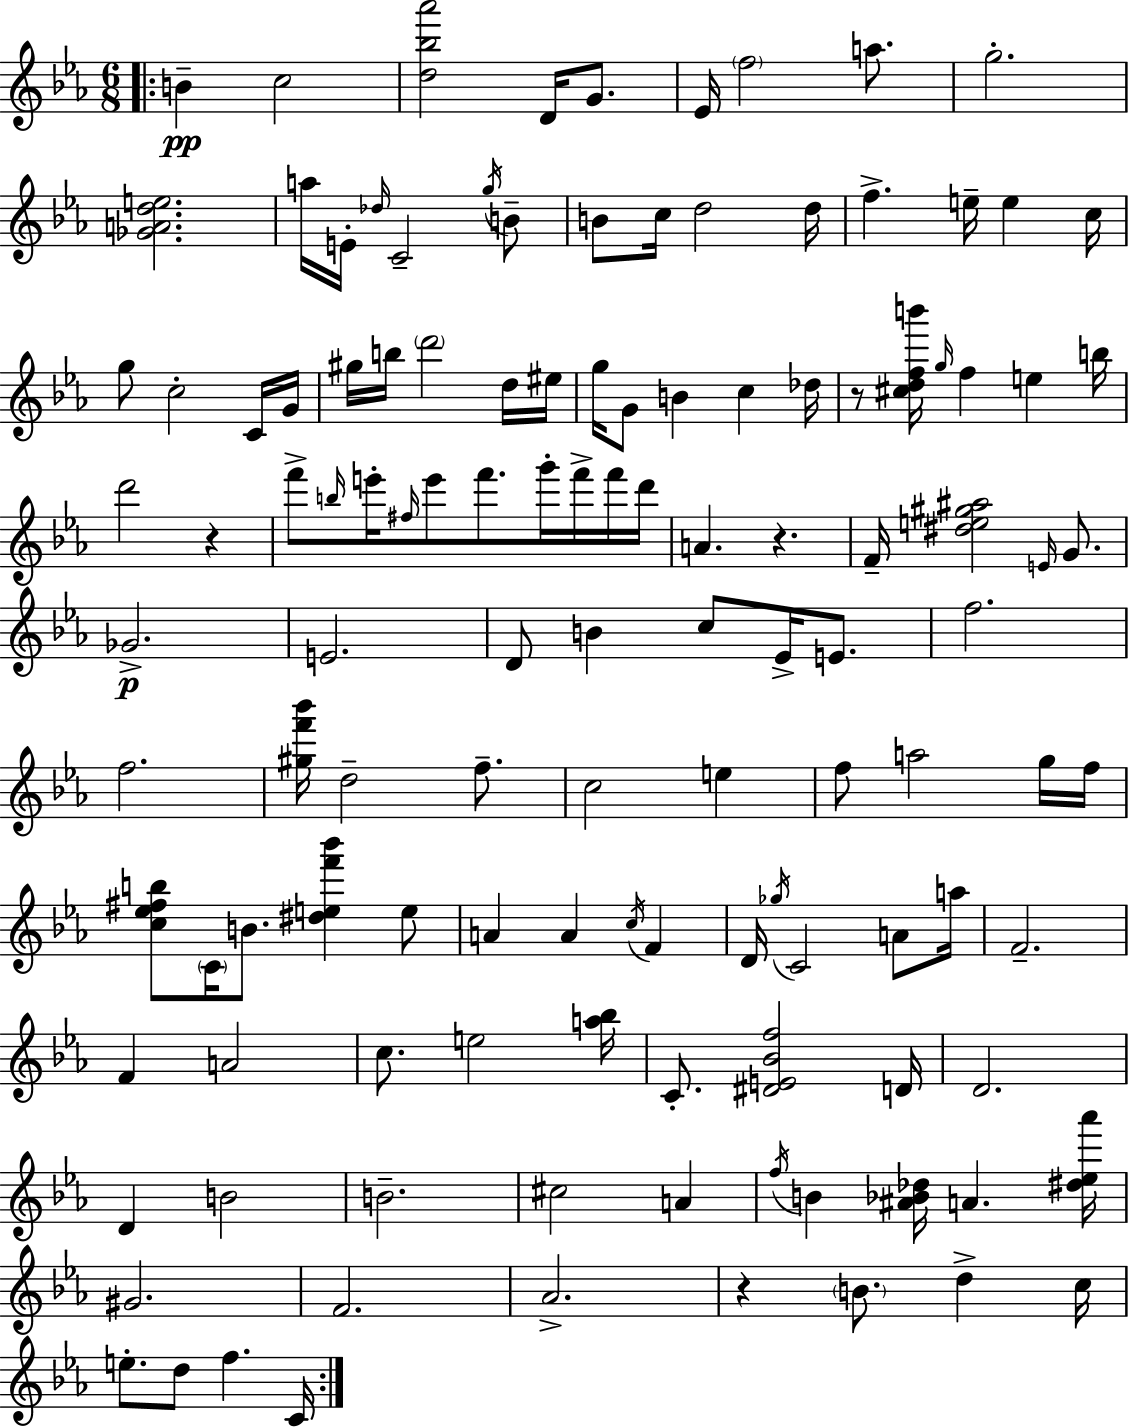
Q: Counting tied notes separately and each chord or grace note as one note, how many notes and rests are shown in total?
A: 125